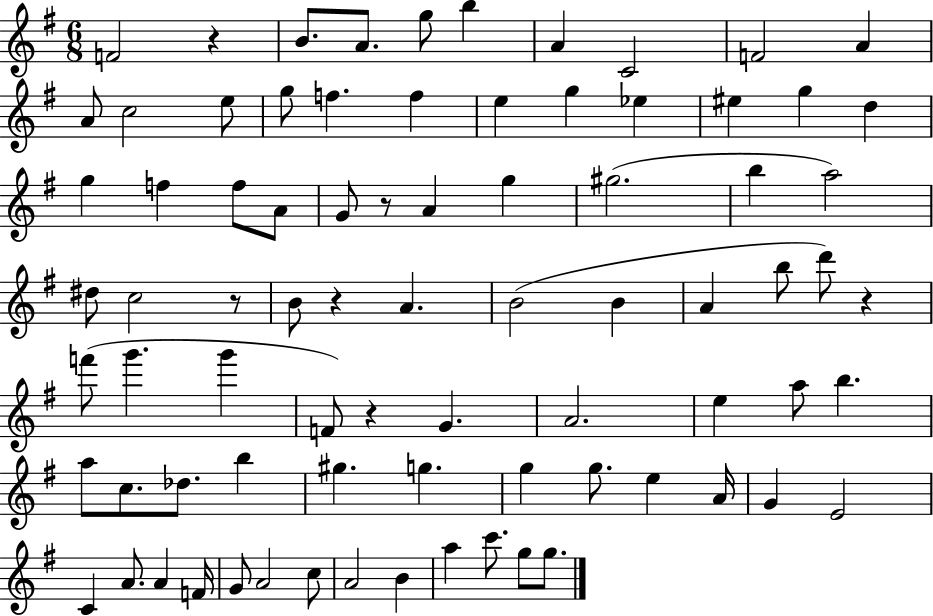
{
  \clef treble
  \numericTimeSignature
  \time 6/8
  \key g \major
  f'2 r4 | b'8. a'8. g''8 b''4 | a'4 c'2 | f'2 a'4 | \break a'8 c''2 e''8 | g''8 f''4. f''4 | e''4 g''4 ees''4 | eis''4 g''4 d''4 | \break g''4 f''4 f''8 a'8 | g'8 r8 a'4 g''4 | gis''2.( | b''4 a''2) | \break dis''8 c''2 r8 | b'8 r4 a'4. | b'2( b'4 | a'4 b''8 d'''8) r4 | \break f'''8( g'''4. g'''4 | f'8) r4 g'4. | a'2. | e''4 a''8 b''4. | \break a''8 c''8. des''8. b''4 | gis''4. g''4. | g''4 g''8. e''4 a'16 | g'4 e'2 | \break c'4 a'8. a'4 f'16 | g'8 a'2 c''8 | a'2 b'4 | a''4 c'''8. g''8 g''8. | \break \bar "|."
}